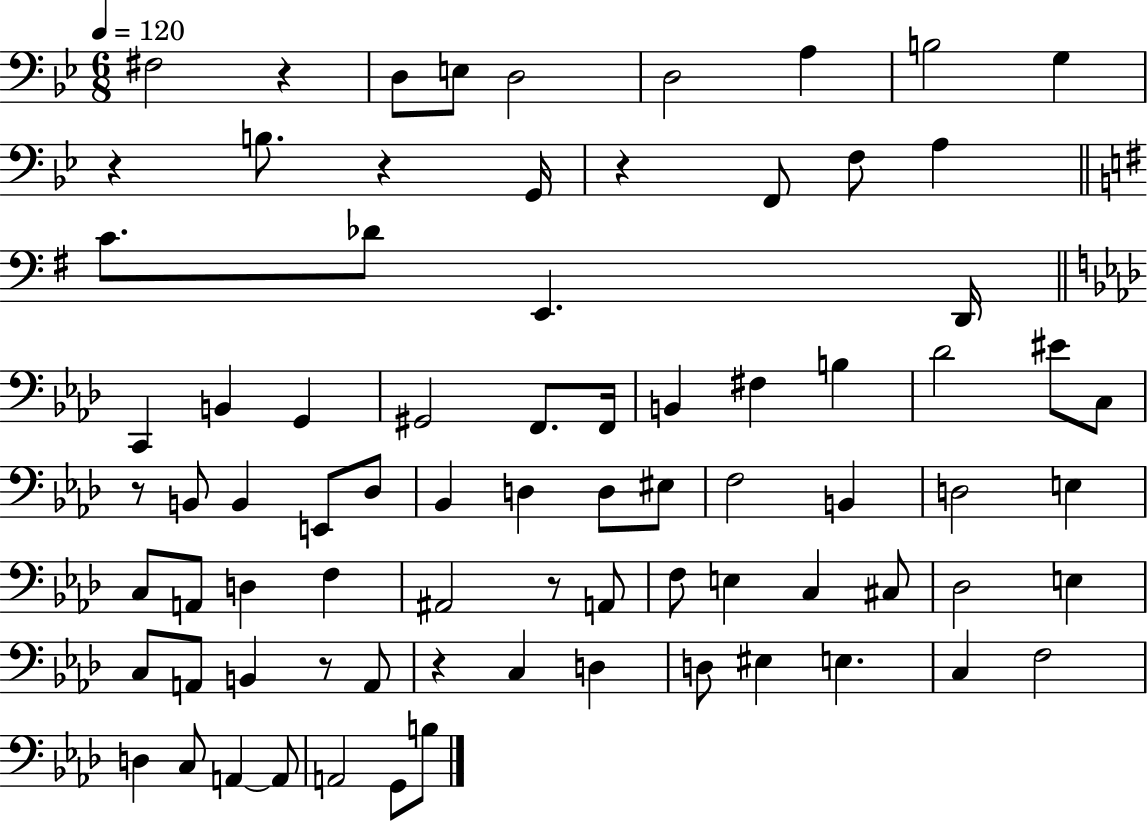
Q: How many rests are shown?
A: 8